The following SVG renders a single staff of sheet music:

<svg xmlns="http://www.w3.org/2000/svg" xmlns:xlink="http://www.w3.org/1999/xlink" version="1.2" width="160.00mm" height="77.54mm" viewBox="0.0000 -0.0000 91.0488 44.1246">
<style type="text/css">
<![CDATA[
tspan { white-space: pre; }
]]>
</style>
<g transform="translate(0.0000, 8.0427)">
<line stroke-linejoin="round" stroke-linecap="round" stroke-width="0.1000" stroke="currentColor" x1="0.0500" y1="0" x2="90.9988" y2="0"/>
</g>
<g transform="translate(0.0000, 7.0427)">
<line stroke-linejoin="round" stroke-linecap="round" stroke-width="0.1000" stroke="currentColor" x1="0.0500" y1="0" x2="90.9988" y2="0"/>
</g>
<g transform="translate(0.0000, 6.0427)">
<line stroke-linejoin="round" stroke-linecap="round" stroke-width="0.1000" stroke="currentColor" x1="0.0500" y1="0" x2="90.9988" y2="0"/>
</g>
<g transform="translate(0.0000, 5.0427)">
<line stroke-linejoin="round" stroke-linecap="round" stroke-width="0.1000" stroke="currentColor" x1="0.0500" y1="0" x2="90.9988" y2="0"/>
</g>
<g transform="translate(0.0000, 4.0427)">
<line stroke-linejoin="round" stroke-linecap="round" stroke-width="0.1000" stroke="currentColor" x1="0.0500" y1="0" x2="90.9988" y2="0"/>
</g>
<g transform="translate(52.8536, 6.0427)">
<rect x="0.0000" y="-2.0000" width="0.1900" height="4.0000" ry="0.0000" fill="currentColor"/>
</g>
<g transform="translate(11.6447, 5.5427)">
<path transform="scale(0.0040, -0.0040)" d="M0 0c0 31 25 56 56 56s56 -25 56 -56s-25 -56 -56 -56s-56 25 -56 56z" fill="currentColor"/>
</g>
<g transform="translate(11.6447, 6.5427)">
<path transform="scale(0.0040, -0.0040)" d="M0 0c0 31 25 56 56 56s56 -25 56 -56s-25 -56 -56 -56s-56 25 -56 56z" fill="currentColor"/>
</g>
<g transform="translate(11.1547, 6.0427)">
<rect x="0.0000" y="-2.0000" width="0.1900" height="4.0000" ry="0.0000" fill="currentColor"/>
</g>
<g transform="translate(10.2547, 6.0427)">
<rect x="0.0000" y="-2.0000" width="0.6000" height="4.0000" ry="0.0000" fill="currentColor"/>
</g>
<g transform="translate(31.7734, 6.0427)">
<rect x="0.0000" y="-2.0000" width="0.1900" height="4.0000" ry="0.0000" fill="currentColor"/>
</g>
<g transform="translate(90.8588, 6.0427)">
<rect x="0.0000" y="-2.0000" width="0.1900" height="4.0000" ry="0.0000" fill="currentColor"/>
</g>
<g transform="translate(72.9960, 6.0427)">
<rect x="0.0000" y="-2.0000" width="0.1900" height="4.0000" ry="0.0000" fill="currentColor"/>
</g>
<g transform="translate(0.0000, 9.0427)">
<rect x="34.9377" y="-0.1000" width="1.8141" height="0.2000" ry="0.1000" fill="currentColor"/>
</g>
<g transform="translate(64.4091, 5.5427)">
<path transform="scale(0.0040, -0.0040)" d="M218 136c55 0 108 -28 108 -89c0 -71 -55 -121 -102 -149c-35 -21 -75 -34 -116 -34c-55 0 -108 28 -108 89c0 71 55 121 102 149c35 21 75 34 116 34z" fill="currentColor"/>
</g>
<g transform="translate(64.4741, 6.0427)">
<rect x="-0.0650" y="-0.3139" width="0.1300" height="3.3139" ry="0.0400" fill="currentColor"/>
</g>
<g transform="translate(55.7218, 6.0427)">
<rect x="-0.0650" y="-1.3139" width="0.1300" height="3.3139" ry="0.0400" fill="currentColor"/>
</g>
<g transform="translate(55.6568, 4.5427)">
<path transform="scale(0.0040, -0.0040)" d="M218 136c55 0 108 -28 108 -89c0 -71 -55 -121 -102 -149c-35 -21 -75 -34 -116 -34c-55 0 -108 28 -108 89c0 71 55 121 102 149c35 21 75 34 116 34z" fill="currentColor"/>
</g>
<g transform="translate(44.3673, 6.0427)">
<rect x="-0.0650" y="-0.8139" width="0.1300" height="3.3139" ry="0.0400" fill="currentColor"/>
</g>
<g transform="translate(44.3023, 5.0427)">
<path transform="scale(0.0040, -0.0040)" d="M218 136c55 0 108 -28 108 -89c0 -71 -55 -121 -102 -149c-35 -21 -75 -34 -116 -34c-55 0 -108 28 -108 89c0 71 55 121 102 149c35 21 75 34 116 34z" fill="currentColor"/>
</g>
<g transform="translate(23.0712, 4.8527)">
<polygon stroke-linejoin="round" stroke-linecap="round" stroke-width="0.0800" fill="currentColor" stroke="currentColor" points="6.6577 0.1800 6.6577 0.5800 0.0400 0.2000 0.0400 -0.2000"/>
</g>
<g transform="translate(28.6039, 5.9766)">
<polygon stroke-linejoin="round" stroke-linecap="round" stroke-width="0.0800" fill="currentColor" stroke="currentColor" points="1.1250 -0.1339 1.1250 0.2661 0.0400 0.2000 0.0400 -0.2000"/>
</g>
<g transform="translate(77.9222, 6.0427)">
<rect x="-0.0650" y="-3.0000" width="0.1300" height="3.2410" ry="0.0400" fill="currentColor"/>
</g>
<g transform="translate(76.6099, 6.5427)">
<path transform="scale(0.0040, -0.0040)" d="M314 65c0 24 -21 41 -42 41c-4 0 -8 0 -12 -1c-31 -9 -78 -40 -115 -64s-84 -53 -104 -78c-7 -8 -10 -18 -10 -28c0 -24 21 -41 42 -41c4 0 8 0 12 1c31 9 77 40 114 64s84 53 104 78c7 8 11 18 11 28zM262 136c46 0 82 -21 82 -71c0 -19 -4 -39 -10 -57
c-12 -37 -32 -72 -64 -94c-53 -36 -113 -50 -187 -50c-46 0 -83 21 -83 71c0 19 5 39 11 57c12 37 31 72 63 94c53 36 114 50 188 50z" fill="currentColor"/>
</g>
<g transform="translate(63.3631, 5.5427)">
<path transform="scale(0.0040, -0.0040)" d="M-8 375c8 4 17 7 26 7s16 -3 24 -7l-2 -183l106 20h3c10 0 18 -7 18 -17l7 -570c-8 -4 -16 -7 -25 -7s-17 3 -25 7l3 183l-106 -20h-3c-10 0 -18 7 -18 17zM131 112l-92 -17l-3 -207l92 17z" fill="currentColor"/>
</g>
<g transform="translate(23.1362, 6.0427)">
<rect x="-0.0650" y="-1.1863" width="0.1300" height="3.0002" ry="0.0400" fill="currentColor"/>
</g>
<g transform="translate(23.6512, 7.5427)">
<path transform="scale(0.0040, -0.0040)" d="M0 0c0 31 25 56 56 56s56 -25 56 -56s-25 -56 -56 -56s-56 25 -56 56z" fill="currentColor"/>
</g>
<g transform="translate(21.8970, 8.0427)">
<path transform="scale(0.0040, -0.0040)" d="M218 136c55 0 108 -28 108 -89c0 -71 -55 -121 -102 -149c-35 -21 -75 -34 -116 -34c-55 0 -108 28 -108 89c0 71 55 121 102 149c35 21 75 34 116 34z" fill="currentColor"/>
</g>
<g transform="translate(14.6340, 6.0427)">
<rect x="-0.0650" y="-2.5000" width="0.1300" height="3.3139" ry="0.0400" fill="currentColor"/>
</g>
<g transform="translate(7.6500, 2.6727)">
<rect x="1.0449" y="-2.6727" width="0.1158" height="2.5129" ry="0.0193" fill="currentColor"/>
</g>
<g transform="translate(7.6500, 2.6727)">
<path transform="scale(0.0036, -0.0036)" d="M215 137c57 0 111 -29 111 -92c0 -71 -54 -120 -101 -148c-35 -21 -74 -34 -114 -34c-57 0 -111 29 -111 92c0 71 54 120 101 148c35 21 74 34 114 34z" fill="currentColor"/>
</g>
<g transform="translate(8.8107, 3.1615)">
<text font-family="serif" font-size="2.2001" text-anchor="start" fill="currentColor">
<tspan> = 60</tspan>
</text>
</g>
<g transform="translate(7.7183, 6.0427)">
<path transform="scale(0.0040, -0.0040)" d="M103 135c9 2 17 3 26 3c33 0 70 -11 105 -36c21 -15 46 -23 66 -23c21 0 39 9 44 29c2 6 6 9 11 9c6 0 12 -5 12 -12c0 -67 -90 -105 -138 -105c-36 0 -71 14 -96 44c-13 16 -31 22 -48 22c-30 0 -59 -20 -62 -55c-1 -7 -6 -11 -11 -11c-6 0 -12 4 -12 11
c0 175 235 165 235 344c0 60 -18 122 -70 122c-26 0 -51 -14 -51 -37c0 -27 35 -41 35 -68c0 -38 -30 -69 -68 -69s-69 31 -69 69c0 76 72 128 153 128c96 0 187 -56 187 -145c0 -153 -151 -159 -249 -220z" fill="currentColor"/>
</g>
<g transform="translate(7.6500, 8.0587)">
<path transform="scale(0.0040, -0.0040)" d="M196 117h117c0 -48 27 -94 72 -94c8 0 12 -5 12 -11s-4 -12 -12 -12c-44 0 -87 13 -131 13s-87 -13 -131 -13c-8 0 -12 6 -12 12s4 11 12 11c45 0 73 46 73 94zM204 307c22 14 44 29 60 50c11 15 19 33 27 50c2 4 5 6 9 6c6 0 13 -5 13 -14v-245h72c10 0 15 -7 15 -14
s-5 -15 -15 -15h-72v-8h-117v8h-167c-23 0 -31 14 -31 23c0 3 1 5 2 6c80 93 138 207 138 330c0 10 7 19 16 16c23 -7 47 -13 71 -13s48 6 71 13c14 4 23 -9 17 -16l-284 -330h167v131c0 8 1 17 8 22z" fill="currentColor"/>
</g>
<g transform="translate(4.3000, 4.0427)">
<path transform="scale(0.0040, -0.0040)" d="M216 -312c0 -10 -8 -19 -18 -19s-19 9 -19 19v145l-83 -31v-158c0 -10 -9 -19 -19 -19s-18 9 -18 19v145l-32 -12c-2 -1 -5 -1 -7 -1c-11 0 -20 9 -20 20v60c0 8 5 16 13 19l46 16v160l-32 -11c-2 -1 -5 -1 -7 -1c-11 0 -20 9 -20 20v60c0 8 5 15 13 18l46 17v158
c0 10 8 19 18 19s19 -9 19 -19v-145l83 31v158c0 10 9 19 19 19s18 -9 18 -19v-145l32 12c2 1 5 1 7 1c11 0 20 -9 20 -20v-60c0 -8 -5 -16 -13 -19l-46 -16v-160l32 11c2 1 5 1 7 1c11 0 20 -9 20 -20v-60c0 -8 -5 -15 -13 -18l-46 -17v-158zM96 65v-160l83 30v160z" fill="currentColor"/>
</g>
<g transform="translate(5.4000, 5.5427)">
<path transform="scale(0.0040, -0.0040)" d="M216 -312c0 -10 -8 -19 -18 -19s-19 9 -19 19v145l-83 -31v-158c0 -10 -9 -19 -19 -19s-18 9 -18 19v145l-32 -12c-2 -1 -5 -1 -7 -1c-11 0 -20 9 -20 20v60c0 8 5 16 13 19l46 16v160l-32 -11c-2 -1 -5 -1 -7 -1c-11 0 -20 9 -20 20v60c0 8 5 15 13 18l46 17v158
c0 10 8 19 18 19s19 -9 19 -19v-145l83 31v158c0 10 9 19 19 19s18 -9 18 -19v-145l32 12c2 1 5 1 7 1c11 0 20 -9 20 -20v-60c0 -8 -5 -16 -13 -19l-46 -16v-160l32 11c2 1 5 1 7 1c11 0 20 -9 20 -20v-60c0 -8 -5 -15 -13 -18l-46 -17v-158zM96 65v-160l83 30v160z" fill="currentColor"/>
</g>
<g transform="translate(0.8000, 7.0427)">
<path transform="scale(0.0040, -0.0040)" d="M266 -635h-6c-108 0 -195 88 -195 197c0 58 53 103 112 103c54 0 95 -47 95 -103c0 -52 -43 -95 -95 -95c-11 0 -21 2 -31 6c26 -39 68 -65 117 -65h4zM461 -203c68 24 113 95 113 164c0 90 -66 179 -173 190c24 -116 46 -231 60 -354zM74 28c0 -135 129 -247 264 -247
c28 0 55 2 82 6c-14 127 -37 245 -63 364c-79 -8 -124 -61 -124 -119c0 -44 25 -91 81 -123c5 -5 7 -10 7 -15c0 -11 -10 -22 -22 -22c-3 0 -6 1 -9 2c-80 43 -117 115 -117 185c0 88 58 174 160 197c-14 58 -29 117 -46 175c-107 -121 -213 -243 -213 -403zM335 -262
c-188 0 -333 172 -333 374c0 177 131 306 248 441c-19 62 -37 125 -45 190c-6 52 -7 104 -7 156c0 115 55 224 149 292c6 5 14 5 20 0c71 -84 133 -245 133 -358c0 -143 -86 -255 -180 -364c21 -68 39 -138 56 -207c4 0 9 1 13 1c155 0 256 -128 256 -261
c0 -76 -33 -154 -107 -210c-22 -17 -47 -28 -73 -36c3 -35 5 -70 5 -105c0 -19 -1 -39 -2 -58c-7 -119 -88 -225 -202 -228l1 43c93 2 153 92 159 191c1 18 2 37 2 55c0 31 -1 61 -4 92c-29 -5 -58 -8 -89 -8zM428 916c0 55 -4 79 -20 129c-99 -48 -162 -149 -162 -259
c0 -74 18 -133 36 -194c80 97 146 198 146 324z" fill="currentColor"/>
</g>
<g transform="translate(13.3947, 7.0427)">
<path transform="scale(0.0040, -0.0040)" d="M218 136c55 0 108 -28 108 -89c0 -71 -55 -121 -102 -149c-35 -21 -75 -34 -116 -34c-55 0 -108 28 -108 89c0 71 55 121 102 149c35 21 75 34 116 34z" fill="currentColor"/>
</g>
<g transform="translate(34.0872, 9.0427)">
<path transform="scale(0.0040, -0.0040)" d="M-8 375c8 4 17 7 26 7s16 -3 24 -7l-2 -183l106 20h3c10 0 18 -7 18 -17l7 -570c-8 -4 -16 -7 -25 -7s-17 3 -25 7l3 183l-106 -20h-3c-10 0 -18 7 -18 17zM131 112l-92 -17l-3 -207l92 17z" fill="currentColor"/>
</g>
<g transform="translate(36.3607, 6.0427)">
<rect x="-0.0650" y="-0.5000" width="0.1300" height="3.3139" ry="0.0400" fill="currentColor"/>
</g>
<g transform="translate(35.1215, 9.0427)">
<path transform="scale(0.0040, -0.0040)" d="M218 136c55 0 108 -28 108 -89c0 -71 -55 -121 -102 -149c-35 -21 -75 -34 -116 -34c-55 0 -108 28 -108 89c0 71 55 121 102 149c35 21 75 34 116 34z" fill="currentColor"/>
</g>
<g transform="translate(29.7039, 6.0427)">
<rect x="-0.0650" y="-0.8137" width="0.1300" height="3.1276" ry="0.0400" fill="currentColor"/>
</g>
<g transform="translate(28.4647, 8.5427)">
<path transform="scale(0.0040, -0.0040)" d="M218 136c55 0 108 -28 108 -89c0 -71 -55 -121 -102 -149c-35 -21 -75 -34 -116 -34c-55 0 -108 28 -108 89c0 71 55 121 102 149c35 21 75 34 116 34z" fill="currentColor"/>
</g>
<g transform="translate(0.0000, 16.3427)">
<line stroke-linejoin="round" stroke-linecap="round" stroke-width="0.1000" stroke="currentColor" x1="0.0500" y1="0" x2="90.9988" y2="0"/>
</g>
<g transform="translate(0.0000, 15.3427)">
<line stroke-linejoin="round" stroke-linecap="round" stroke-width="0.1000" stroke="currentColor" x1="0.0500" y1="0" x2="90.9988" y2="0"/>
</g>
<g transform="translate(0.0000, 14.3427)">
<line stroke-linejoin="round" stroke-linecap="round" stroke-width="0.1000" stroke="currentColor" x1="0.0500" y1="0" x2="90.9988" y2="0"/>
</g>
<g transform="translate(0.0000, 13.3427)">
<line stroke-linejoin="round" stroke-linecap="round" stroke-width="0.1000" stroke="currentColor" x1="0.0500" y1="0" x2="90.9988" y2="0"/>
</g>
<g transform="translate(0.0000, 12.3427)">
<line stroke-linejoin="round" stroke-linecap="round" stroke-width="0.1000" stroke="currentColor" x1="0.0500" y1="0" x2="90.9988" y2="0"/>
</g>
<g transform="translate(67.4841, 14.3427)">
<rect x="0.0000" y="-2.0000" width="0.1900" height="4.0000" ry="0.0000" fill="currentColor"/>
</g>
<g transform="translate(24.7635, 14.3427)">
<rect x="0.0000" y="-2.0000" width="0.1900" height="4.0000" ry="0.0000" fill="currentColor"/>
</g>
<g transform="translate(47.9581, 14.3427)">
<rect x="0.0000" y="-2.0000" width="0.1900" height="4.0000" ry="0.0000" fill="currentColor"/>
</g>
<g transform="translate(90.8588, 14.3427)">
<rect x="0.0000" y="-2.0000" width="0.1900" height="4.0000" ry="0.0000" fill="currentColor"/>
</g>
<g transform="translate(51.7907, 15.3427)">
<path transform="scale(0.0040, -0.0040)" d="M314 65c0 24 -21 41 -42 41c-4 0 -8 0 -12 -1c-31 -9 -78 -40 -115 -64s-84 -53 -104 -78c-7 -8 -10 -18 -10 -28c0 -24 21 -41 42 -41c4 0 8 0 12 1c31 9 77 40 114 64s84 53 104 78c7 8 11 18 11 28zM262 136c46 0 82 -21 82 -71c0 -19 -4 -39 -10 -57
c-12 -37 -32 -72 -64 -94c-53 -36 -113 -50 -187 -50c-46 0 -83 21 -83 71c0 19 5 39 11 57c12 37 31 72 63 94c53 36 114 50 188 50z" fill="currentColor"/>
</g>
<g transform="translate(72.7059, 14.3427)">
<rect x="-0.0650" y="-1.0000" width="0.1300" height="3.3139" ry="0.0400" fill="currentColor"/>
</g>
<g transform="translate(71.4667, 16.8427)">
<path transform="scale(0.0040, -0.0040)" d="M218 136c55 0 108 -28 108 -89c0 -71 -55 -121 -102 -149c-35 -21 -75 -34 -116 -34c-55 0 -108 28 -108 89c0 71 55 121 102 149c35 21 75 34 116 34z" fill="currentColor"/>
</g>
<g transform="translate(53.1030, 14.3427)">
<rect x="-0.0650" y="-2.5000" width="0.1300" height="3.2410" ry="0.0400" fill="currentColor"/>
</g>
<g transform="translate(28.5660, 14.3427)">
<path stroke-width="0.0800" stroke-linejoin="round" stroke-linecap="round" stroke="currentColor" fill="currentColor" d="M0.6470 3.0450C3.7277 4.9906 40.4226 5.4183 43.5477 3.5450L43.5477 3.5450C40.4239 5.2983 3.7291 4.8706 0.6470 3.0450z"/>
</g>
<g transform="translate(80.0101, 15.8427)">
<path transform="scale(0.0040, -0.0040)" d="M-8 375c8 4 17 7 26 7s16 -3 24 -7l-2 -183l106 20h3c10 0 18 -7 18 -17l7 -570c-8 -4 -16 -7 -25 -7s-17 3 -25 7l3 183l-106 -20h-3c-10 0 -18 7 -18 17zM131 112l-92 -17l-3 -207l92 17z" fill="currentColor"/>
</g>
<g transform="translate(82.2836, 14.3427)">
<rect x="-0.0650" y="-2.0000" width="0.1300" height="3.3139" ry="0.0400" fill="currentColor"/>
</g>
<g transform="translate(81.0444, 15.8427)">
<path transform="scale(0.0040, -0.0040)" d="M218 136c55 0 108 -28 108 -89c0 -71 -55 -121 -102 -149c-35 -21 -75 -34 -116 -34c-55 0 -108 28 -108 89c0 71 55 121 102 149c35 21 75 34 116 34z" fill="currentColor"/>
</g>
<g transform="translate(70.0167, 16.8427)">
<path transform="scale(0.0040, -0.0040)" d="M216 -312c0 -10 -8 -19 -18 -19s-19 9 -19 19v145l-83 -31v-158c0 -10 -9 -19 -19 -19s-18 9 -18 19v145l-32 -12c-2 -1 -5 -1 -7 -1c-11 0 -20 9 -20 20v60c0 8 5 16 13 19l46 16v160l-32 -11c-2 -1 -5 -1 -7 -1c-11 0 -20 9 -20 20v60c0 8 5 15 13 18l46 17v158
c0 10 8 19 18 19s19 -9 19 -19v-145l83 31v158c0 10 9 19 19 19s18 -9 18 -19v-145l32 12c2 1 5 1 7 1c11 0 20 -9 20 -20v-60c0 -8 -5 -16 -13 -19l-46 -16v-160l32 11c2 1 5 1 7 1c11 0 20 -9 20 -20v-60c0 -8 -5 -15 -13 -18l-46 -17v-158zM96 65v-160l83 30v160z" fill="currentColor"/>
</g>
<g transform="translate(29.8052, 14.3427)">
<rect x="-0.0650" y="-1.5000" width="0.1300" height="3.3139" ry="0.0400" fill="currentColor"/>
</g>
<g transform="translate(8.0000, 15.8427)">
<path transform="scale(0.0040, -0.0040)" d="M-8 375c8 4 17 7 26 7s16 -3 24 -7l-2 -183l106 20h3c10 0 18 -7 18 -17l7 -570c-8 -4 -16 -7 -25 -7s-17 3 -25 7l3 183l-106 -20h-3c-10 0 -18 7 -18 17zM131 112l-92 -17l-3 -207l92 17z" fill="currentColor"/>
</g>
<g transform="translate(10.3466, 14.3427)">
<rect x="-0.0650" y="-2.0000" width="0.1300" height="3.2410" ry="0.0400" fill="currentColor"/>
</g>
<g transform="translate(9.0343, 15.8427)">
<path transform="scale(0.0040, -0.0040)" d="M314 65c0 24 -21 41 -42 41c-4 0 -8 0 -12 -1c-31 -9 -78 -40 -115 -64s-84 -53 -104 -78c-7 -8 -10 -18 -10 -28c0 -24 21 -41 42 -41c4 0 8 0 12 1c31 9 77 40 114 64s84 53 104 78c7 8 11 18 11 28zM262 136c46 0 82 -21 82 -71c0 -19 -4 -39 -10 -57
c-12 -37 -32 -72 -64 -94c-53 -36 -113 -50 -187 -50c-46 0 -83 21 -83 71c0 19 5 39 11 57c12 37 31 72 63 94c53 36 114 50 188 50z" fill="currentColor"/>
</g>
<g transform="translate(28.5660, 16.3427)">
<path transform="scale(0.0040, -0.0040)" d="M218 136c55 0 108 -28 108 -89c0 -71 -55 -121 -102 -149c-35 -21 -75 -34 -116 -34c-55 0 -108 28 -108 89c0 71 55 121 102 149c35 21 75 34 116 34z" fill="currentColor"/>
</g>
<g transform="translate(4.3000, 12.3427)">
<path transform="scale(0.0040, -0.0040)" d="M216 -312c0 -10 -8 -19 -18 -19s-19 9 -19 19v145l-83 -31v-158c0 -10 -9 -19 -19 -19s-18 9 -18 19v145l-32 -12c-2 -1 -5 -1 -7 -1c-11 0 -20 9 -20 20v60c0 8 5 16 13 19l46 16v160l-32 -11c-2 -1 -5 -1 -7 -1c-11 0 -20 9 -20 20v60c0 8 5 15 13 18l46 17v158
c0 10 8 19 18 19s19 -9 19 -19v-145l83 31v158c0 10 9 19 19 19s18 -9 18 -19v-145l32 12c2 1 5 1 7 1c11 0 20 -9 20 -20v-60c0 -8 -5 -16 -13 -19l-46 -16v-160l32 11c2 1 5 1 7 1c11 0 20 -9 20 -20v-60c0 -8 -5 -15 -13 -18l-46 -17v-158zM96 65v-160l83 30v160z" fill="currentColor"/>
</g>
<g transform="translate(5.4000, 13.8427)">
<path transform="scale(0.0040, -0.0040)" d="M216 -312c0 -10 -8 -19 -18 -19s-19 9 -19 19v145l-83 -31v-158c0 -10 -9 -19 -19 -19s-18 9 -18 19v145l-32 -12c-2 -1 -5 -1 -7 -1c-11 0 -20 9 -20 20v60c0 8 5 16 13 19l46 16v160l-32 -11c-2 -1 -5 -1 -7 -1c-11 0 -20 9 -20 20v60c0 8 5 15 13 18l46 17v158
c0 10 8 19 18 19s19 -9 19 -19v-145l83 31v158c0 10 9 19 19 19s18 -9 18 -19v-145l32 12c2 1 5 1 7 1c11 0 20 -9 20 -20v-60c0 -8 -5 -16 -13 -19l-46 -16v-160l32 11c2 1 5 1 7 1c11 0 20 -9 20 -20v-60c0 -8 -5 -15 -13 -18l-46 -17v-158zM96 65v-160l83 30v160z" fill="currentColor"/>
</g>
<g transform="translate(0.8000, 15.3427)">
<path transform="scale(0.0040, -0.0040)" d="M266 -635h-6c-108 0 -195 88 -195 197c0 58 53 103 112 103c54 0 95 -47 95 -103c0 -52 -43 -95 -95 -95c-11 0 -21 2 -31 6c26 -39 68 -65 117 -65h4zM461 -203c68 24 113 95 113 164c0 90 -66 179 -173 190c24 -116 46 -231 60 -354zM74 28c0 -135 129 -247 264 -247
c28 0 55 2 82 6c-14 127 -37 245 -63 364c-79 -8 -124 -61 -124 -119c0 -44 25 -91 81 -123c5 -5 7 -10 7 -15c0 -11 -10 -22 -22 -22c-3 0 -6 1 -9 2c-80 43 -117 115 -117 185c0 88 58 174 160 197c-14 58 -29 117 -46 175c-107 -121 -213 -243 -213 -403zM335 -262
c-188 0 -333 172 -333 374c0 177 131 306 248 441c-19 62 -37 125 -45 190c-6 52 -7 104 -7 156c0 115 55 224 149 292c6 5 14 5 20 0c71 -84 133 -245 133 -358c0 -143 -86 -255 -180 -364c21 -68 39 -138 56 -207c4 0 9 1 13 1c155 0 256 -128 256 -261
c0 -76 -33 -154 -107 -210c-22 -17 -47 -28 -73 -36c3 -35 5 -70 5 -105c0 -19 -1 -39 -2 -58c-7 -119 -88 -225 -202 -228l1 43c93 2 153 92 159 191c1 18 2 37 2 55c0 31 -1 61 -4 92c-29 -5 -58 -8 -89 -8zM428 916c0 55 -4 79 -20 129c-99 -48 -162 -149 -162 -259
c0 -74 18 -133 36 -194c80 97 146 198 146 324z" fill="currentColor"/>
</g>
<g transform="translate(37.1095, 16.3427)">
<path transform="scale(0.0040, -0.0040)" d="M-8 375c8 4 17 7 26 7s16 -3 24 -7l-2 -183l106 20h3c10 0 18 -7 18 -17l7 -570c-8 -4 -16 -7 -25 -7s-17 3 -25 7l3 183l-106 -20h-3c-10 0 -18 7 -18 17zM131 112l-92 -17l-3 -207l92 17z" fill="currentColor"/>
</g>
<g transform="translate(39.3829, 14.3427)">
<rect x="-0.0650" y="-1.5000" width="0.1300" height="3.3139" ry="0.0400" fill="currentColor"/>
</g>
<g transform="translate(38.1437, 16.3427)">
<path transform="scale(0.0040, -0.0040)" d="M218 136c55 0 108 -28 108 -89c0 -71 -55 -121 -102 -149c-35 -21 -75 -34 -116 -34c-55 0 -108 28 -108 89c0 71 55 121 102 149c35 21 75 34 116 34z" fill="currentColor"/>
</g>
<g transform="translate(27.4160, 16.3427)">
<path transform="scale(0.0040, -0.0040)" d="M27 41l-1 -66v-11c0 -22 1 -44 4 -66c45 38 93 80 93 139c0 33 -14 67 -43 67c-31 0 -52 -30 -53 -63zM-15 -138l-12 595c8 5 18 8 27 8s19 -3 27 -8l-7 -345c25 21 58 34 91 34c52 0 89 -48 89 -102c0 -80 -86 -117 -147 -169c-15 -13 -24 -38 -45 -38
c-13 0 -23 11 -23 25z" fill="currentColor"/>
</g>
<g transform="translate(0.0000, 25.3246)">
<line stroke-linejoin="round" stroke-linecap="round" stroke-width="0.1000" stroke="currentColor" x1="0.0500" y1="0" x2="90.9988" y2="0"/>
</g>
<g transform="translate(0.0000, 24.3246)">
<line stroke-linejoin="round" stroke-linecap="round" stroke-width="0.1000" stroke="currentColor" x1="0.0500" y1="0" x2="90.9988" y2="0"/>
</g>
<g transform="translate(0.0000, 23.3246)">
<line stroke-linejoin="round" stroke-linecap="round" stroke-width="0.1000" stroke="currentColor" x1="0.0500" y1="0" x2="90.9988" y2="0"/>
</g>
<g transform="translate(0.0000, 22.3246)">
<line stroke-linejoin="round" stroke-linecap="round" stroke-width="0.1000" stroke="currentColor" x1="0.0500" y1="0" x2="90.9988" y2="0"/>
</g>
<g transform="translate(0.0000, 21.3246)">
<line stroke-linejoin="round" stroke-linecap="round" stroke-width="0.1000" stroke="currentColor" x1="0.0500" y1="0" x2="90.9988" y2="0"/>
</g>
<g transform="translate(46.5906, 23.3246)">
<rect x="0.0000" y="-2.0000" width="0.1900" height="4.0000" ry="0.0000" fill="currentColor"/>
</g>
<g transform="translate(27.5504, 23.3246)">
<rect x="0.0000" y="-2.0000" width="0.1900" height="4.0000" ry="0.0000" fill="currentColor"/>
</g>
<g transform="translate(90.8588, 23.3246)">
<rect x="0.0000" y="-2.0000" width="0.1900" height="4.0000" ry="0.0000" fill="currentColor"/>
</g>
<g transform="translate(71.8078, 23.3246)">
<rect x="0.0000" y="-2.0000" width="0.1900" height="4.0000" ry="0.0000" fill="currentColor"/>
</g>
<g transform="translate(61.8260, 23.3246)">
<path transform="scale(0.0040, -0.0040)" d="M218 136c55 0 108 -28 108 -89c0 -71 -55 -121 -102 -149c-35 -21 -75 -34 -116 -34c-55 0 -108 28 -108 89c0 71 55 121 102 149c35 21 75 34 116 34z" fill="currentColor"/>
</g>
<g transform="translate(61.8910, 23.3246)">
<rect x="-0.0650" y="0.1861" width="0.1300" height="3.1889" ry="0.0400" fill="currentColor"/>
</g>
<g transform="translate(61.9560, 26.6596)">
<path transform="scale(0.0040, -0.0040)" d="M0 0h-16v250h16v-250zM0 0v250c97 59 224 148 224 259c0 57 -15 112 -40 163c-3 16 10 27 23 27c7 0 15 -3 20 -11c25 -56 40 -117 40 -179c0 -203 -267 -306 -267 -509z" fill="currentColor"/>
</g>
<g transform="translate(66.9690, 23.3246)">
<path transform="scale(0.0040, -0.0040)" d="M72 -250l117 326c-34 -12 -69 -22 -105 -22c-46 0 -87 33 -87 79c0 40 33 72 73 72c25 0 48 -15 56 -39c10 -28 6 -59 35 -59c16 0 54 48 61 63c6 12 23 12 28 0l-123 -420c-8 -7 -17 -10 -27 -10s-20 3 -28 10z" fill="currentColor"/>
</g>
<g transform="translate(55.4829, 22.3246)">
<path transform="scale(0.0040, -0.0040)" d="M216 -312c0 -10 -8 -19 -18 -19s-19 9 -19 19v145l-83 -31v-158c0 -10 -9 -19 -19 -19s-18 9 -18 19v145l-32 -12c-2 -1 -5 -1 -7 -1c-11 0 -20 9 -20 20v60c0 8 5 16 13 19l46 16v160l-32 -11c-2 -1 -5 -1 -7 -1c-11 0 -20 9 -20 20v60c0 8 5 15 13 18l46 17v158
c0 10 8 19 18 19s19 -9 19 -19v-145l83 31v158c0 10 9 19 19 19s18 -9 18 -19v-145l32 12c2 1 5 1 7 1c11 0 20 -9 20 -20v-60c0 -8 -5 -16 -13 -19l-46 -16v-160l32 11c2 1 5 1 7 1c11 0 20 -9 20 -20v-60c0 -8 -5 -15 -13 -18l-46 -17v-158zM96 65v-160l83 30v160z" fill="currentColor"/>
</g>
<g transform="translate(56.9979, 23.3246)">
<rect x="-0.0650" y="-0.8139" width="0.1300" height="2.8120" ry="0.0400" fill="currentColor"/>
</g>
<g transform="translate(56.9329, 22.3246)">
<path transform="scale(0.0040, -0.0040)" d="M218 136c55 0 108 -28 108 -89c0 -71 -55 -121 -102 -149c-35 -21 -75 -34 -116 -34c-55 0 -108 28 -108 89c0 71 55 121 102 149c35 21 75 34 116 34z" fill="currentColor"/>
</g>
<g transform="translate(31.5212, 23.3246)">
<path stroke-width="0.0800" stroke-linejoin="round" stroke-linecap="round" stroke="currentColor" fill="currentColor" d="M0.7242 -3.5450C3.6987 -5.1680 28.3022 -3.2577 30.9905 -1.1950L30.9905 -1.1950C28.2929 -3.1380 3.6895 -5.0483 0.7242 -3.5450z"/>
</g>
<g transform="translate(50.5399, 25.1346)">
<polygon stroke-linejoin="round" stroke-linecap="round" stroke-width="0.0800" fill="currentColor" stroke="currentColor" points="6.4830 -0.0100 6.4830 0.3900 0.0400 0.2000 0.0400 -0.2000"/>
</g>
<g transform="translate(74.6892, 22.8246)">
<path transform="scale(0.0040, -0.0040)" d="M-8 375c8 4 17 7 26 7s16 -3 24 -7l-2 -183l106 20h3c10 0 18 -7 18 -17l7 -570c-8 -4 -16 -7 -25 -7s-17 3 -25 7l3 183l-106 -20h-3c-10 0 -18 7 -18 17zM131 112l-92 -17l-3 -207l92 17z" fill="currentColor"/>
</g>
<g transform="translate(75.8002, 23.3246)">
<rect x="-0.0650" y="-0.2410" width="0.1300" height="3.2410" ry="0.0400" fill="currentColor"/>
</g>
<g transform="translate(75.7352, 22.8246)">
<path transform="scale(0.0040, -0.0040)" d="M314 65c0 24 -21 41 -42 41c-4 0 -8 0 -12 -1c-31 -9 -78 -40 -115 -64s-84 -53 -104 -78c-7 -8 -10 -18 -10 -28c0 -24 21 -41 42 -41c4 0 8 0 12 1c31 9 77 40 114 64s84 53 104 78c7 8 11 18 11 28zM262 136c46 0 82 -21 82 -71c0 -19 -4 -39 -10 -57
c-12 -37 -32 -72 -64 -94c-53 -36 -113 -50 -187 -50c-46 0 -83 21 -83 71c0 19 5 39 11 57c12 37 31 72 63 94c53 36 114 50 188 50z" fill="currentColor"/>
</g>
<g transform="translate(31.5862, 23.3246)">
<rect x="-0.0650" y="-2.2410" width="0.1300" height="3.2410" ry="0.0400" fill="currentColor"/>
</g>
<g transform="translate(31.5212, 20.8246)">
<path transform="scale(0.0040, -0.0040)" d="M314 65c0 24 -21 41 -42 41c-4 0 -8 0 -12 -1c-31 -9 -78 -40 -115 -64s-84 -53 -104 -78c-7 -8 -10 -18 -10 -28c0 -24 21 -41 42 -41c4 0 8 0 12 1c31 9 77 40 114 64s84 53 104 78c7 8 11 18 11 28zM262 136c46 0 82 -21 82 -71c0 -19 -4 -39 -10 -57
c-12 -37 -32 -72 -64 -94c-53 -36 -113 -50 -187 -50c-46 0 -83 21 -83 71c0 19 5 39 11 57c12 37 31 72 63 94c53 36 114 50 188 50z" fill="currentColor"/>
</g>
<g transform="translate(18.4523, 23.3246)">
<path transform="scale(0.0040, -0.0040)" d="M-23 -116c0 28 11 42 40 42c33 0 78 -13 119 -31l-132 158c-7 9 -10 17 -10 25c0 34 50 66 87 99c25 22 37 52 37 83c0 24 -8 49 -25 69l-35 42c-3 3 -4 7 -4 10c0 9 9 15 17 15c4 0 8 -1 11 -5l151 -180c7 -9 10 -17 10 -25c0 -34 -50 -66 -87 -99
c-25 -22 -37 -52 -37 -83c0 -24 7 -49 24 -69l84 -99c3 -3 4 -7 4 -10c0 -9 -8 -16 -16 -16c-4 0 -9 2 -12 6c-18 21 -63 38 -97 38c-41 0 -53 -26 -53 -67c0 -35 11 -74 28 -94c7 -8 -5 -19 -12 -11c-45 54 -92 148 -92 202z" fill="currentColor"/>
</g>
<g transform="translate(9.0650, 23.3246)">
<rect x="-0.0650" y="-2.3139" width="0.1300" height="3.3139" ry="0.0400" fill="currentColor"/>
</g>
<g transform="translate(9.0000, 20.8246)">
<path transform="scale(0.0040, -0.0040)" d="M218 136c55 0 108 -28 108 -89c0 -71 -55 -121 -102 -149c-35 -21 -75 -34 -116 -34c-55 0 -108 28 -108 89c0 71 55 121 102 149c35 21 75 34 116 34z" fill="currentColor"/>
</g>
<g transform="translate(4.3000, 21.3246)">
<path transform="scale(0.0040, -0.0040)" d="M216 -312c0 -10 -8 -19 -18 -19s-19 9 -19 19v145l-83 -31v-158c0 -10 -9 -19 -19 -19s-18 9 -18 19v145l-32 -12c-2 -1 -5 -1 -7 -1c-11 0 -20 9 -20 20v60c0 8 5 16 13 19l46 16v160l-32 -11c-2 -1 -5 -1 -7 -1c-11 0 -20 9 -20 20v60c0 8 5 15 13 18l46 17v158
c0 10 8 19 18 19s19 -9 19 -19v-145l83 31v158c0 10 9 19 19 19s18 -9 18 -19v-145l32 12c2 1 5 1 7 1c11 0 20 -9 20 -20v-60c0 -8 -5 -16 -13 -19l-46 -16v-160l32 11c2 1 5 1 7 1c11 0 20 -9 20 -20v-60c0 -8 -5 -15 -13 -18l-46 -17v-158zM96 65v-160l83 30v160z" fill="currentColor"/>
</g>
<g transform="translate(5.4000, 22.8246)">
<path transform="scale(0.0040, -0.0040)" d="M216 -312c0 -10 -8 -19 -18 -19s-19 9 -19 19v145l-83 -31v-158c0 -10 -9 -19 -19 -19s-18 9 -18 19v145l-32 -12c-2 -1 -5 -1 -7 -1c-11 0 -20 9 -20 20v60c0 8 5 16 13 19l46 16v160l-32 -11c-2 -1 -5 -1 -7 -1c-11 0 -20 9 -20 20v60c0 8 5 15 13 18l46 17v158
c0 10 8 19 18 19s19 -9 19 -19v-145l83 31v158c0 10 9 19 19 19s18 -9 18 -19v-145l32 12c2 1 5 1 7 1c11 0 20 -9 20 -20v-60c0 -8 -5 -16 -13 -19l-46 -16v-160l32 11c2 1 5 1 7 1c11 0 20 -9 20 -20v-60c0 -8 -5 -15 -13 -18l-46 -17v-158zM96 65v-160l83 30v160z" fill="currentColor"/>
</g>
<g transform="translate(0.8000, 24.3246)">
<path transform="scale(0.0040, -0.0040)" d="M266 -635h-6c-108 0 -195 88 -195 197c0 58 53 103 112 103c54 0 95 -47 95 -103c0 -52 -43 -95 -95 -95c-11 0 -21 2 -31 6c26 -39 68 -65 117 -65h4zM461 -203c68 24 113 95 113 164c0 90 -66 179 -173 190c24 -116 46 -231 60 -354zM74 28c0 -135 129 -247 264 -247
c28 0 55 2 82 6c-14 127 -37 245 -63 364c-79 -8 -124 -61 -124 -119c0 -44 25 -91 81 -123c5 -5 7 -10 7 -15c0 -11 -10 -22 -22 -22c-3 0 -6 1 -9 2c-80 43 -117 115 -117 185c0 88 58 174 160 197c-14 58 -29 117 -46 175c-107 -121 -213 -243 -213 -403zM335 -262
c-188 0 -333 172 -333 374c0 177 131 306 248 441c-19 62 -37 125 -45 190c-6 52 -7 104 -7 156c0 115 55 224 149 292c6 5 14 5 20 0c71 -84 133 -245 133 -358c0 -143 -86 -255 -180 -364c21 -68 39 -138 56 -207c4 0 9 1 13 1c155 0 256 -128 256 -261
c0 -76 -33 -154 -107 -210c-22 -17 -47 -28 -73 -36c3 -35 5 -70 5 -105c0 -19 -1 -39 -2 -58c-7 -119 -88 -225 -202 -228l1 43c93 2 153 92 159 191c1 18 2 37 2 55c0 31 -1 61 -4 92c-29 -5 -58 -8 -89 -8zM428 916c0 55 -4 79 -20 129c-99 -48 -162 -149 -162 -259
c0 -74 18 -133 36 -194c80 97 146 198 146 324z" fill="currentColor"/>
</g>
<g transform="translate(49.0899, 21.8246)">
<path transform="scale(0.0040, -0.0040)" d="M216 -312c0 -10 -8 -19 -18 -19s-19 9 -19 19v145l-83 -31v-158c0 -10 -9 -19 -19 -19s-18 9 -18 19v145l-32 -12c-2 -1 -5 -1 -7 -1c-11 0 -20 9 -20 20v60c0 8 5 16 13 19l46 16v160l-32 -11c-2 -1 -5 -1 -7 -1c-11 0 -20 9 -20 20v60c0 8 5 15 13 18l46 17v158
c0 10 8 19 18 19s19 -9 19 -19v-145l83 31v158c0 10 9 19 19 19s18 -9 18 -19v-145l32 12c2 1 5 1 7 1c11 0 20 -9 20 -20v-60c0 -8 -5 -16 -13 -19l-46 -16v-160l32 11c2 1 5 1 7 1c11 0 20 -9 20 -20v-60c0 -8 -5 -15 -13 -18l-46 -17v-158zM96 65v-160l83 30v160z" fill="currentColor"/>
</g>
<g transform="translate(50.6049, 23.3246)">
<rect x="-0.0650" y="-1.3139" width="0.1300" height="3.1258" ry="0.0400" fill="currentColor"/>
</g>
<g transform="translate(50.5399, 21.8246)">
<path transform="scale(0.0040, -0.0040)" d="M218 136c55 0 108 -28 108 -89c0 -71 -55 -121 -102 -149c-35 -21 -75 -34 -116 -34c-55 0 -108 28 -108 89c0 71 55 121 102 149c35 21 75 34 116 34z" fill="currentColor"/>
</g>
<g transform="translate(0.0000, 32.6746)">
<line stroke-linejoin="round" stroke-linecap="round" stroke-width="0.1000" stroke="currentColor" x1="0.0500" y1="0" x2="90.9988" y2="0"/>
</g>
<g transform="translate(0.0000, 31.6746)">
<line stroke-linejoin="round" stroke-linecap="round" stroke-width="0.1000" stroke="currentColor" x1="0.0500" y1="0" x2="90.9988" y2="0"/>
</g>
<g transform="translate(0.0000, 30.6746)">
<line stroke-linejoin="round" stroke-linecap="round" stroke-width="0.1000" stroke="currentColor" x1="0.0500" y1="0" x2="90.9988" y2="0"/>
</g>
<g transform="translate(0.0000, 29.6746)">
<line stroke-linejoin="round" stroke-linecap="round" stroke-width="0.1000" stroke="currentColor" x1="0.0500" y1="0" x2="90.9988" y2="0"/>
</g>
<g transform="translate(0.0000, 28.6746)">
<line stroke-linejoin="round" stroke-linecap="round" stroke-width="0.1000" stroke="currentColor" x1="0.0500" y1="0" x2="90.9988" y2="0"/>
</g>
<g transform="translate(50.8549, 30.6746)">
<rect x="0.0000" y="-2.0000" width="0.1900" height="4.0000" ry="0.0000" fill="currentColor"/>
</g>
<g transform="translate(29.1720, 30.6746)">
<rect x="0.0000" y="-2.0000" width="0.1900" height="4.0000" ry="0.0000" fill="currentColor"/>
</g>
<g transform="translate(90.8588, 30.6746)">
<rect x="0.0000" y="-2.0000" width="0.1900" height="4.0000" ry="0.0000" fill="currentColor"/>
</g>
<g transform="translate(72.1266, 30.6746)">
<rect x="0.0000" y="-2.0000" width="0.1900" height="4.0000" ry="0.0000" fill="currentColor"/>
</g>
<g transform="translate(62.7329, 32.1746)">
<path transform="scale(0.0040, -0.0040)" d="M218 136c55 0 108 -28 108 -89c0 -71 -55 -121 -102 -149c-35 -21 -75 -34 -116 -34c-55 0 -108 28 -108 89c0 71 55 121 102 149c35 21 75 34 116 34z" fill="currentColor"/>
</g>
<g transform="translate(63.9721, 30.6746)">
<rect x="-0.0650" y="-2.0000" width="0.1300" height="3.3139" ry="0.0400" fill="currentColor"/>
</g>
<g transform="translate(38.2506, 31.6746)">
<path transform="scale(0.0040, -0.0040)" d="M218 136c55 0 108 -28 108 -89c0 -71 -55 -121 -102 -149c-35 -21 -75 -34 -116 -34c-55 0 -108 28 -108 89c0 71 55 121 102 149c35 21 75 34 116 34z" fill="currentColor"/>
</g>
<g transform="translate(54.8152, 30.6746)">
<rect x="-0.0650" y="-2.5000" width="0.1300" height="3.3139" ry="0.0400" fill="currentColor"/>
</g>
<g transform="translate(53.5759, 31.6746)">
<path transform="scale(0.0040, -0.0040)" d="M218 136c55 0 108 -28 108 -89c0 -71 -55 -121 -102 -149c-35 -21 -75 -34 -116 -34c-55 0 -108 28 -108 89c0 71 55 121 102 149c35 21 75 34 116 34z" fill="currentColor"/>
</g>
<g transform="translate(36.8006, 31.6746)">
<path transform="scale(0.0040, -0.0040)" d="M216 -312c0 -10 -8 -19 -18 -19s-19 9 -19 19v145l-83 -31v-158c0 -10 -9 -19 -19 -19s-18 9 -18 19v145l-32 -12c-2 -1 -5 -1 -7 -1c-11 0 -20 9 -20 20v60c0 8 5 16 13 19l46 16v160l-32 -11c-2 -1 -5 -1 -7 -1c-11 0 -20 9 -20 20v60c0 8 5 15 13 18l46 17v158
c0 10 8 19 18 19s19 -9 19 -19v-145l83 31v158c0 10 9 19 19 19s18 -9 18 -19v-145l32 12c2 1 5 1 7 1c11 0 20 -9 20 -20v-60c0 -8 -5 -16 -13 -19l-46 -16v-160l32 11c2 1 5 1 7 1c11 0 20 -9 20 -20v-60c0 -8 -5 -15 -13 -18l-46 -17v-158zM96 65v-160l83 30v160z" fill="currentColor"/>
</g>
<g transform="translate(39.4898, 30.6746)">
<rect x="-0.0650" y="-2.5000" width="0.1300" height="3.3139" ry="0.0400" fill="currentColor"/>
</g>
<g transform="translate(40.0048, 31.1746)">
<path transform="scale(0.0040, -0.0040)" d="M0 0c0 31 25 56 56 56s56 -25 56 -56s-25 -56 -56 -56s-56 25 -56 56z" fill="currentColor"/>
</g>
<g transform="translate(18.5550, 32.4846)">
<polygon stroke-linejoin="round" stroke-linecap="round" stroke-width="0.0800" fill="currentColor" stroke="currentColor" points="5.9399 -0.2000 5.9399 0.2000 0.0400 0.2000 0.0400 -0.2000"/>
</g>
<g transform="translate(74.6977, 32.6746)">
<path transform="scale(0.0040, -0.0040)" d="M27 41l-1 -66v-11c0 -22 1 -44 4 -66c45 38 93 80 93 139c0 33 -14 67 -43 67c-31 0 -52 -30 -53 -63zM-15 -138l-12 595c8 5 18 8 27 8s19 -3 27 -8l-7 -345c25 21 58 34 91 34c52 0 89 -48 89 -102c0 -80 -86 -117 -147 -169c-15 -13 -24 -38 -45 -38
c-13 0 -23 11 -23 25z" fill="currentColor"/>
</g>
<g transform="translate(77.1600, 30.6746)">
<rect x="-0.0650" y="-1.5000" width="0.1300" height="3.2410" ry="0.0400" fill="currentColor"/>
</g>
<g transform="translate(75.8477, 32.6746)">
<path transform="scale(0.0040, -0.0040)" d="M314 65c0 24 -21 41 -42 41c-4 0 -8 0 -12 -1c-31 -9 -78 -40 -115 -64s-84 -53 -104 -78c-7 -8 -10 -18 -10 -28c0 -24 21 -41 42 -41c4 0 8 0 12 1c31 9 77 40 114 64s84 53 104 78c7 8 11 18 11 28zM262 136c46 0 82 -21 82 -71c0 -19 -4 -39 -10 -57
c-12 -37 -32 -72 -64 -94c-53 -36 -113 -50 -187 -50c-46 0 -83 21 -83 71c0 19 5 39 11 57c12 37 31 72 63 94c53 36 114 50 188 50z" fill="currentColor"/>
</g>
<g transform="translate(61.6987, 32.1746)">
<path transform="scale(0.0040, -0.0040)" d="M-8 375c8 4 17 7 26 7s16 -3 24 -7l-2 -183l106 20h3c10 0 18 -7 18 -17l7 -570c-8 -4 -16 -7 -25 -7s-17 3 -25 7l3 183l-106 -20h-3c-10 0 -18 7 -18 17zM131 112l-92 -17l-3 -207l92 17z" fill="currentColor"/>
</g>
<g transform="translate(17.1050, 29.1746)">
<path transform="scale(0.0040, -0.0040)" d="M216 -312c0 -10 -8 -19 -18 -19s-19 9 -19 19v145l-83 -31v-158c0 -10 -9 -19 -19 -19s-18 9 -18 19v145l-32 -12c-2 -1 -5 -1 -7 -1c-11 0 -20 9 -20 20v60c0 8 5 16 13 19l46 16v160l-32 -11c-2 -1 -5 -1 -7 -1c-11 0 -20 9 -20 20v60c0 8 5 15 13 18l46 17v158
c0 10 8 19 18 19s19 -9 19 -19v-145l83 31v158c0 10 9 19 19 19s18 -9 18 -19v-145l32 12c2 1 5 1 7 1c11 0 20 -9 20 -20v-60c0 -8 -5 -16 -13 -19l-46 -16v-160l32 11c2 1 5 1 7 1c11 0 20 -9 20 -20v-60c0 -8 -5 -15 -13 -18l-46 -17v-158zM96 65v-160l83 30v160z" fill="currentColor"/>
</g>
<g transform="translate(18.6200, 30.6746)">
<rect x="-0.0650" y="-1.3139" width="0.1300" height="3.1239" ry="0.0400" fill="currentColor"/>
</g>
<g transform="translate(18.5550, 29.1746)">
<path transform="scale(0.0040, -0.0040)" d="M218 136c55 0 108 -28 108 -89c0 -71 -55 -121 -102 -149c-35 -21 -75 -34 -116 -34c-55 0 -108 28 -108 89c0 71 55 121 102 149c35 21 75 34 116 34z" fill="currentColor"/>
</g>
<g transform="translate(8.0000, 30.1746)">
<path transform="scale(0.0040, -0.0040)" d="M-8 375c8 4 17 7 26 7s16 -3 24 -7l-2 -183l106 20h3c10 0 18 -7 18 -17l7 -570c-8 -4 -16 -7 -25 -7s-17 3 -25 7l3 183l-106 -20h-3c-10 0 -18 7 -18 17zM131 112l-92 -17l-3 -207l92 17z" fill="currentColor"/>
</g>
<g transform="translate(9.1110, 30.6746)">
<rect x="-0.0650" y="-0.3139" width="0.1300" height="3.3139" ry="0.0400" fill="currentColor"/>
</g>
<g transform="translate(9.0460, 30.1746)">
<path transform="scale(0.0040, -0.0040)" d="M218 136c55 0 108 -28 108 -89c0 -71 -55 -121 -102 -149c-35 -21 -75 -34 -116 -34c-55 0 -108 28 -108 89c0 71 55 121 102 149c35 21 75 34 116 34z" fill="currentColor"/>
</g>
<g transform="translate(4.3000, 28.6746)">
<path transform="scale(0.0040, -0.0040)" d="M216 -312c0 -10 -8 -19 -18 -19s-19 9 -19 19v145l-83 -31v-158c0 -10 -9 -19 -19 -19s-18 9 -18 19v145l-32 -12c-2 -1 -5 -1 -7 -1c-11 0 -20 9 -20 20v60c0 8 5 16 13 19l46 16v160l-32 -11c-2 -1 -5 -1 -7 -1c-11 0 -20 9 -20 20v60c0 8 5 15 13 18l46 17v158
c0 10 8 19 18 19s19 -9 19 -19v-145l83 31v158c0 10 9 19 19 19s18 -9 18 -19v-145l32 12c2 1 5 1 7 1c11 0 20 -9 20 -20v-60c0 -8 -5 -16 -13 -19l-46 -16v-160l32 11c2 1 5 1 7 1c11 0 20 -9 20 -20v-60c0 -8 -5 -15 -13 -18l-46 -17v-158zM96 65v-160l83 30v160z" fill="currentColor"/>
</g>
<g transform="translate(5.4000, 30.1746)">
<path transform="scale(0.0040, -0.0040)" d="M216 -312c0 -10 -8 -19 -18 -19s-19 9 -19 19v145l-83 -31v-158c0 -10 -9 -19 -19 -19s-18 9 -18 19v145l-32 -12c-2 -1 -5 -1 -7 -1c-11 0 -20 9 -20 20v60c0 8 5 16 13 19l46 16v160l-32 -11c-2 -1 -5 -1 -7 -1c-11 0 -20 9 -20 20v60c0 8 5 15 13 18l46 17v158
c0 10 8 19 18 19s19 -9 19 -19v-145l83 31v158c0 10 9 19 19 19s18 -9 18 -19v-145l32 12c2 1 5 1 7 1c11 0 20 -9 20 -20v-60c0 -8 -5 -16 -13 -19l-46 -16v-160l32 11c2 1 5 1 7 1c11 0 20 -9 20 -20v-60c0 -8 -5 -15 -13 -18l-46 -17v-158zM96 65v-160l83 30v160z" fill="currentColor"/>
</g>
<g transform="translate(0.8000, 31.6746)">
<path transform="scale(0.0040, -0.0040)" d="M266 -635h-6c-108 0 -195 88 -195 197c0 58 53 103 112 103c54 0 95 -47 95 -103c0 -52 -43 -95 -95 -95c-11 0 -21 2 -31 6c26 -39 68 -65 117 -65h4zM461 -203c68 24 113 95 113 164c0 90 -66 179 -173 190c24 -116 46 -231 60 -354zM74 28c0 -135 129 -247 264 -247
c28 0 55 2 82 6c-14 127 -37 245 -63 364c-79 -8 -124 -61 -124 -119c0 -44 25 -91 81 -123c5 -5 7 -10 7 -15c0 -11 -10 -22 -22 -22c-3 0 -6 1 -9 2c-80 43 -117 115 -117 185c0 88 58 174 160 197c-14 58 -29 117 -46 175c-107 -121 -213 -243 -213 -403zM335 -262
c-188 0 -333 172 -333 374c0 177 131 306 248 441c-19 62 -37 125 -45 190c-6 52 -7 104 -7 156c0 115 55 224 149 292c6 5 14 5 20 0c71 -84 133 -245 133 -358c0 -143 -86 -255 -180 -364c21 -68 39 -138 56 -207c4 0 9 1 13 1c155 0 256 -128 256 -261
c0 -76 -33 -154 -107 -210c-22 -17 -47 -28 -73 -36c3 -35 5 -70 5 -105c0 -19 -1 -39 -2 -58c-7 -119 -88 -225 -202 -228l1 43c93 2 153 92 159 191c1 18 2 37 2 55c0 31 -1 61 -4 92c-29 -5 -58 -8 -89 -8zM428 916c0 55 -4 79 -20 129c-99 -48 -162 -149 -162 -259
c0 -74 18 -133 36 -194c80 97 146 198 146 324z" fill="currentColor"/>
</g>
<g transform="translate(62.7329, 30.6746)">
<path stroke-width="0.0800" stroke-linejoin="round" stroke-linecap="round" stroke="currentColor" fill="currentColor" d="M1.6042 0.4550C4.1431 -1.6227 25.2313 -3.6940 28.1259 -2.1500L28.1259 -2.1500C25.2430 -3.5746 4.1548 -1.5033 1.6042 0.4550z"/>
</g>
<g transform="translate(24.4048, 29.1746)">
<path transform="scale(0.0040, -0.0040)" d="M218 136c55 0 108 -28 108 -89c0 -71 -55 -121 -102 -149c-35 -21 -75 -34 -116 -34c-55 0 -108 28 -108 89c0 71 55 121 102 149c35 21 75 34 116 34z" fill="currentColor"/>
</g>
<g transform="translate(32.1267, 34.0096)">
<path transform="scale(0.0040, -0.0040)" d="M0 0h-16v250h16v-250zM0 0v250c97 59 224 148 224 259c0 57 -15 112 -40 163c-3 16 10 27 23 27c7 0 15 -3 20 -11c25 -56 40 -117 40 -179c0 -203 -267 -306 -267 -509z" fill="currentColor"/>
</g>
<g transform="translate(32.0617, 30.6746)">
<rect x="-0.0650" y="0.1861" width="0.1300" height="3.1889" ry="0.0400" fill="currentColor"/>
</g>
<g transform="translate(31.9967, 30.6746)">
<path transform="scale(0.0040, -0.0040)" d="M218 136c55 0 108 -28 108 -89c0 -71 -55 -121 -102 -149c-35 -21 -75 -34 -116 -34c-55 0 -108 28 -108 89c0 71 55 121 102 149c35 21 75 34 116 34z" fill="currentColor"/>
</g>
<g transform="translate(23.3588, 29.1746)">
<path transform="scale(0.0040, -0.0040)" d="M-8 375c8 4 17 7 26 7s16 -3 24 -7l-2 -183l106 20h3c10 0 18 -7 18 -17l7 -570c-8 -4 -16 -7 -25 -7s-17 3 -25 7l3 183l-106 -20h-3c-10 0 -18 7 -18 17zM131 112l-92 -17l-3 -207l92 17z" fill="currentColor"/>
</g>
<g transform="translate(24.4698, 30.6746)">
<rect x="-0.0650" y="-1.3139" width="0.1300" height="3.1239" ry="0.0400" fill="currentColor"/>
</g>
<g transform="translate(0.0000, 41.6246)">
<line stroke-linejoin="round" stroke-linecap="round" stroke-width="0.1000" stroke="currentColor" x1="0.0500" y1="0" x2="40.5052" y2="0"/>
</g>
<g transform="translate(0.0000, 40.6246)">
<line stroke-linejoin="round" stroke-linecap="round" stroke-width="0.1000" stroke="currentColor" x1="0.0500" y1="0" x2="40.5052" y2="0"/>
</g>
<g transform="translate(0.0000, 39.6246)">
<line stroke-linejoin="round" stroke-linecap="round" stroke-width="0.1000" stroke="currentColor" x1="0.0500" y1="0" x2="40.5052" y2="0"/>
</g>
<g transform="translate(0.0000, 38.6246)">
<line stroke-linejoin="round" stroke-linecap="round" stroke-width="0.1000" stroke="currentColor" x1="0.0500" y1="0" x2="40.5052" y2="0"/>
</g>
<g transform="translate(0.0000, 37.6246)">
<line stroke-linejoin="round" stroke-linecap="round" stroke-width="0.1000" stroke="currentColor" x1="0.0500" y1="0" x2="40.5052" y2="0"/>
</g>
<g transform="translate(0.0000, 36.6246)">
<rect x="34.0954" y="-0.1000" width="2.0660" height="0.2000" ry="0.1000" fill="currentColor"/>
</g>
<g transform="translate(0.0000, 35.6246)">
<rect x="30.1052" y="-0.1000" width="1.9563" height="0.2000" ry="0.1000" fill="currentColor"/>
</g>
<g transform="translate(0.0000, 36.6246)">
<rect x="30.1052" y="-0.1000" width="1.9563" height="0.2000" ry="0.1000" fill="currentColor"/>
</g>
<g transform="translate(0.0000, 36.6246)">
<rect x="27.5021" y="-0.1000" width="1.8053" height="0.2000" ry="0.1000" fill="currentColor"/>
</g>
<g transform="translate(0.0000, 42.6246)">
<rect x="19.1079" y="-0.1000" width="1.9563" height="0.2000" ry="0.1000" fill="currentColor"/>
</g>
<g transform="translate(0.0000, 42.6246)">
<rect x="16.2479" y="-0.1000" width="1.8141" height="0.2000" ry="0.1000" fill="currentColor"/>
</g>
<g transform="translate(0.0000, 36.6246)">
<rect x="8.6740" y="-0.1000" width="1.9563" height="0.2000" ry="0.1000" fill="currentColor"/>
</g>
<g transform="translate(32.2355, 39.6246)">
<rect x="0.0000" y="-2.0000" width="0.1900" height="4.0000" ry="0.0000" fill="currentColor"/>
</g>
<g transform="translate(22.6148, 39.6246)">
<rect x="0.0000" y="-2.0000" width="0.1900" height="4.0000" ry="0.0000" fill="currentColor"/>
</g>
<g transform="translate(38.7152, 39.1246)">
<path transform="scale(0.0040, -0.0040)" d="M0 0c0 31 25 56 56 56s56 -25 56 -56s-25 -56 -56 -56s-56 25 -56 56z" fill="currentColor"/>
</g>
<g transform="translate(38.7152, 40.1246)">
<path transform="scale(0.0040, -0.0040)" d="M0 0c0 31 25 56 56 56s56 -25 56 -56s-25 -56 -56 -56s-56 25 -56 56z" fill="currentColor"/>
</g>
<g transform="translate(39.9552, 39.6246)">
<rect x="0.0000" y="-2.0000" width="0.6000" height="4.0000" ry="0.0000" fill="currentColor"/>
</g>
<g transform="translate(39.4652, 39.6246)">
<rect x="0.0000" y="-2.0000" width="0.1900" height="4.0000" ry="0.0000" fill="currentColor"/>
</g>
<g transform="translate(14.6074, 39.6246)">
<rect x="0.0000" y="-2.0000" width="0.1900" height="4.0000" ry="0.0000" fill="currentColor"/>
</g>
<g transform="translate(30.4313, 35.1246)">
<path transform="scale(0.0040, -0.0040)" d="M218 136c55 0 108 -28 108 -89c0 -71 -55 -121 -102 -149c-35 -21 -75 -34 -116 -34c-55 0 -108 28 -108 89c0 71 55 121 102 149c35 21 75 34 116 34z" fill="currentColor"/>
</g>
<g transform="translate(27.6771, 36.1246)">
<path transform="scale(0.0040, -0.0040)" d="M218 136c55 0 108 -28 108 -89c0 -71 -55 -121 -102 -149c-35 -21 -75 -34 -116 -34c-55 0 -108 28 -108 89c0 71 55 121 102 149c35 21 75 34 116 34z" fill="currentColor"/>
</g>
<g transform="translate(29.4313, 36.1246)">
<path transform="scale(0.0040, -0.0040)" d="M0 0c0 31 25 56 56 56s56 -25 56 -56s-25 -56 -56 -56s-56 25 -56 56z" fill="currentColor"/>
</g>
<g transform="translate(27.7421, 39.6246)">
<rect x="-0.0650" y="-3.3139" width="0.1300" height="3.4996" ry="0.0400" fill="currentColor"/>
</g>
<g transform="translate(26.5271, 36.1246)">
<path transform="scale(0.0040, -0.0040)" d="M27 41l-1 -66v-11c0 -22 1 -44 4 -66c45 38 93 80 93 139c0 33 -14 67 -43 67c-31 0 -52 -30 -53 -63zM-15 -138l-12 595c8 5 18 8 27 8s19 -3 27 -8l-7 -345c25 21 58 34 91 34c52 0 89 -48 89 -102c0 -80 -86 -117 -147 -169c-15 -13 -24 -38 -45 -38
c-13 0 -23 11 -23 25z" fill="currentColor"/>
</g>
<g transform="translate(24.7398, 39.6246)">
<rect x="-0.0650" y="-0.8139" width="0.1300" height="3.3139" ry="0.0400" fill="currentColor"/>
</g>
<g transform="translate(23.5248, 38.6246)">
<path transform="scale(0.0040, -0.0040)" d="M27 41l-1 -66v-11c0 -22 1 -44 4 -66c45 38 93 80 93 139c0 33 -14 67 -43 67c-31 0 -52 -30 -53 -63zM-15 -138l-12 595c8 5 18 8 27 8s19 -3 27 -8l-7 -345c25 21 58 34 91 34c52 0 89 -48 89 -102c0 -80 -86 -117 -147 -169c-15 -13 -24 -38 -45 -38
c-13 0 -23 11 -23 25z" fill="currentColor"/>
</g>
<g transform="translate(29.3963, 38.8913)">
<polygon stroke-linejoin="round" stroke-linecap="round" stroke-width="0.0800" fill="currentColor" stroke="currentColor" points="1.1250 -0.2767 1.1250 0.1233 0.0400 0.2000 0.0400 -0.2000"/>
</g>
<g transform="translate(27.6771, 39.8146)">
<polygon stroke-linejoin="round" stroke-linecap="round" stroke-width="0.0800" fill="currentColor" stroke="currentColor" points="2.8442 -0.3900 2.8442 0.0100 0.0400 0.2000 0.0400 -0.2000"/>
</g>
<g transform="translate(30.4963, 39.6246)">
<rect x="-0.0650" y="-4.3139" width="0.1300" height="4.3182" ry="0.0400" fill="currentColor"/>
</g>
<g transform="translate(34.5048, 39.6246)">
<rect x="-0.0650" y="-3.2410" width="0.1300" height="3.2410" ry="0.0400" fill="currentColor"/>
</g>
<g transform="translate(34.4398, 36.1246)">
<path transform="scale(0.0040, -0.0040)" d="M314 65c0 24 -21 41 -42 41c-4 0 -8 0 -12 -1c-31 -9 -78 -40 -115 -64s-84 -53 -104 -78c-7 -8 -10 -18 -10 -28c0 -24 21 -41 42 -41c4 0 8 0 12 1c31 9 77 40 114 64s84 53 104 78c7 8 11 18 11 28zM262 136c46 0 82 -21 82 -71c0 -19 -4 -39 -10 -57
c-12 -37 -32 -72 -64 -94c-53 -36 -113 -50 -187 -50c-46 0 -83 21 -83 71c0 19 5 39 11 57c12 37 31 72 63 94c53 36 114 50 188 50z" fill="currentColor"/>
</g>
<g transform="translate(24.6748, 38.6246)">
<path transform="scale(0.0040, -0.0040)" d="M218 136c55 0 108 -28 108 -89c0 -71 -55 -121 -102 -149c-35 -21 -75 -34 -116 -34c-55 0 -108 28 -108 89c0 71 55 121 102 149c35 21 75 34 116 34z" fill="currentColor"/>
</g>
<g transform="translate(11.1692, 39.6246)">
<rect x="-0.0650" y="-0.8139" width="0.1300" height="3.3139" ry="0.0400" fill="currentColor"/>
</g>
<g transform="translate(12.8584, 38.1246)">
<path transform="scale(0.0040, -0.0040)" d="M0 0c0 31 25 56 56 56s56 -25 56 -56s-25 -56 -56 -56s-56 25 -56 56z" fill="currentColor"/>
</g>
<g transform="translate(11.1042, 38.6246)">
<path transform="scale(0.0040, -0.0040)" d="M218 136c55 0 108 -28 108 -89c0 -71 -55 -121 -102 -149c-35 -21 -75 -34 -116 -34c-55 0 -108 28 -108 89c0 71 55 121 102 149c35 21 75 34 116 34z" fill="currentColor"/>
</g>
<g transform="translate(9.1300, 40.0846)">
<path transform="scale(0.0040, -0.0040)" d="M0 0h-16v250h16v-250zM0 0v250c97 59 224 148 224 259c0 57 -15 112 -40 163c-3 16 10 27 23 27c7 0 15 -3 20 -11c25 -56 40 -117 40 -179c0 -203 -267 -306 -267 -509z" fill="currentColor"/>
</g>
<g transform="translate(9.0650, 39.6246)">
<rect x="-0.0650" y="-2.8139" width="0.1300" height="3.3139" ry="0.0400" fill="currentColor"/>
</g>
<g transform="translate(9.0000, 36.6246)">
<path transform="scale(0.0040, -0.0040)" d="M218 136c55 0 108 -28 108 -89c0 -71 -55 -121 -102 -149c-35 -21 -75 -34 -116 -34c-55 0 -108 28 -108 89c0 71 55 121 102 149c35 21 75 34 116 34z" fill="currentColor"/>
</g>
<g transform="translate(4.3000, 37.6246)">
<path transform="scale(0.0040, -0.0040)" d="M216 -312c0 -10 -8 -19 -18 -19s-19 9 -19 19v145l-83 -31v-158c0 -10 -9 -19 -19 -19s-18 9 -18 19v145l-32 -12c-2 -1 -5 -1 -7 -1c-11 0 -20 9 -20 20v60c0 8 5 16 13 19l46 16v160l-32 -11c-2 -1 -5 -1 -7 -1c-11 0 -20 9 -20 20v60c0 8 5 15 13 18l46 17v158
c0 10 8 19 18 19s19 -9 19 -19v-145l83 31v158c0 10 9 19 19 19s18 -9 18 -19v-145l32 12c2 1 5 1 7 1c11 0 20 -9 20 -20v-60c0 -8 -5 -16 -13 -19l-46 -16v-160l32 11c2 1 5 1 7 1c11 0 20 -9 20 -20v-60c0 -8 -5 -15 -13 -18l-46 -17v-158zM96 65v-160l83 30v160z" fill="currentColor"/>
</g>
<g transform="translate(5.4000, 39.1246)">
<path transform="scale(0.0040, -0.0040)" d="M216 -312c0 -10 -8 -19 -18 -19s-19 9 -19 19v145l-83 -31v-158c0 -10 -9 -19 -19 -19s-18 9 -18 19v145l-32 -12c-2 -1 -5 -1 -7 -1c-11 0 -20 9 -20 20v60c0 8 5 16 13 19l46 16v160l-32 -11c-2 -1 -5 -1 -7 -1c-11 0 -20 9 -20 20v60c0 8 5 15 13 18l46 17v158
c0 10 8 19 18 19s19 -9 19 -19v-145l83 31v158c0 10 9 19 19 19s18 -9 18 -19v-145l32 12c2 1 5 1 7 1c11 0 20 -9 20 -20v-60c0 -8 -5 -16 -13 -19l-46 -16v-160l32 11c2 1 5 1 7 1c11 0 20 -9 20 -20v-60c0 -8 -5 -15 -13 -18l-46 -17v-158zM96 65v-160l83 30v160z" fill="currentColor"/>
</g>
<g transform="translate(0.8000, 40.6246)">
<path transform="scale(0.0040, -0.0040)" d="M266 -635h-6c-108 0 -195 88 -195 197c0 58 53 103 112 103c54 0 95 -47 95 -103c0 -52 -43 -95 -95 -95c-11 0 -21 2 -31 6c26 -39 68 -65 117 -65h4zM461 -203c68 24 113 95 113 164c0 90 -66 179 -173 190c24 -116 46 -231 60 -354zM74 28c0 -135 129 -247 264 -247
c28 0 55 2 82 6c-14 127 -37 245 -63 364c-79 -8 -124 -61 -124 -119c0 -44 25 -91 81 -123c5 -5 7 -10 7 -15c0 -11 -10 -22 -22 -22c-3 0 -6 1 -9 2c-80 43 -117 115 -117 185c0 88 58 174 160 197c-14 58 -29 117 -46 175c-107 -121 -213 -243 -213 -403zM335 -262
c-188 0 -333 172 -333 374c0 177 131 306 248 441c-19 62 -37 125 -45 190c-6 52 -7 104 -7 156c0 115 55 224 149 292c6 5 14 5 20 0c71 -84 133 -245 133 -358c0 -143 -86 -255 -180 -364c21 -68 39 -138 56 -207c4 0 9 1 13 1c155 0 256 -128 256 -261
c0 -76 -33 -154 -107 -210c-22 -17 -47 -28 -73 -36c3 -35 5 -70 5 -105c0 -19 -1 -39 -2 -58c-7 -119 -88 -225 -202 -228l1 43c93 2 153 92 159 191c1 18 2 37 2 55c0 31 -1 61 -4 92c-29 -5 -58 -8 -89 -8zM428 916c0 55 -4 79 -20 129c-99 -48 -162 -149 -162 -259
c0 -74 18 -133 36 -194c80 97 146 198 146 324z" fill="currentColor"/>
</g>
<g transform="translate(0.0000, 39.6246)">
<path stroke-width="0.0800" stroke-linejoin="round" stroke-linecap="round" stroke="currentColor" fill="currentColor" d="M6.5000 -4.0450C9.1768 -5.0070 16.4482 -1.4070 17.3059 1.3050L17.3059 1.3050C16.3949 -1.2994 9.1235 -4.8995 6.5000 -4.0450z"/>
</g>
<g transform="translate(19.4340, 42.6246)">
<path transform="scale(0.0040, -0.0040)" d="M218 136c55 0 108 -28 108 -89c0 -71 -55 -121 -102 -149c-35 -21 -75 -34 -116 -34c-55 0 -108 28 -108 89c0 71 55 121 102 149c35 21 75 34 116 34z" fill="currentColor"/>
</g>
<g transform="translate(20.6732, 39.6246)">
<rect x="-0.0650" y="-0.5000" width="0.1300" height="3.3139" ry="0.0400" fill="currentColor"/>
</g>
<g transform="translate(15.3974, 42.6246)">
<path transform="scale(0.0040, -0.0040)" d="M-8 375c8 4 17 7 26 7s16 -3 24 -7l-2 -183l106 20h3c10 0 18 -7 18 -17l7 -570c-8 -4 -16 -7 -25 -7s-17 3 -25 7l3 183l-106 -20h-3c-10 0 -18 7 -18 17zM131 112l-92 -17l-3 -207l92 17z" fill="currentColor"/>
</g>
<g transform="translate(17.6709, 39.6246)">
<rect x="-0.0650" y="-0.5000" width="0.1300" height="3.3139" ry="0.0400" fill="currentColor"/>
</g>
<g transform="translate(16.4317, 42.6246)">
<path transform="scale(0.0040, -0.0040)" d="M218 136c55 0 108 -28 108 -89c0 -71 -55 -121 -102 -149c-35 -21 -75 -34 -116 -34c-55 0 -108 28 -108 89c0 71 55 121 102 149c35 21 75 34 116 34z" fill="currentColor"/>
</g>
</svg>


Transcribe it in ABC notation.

X:1
T:
M:2/4
L:1/8
Q:1/4=60
K:D
|: G2 E3/2 D/2 | =C2 d2 | e2 =c2 | A4 |
=F4 | (_E2 =E2 | G4 | ^D2) =F2 |
g2 z2 | (g4 | ^e ^d B) z | =c4 |
=c2 ^e =e | B ^G3 | G2 (=F2 | _E4 |
a d3 | =C2) =C2 | _d2 _b3/2 =d'/2 | b4 :|